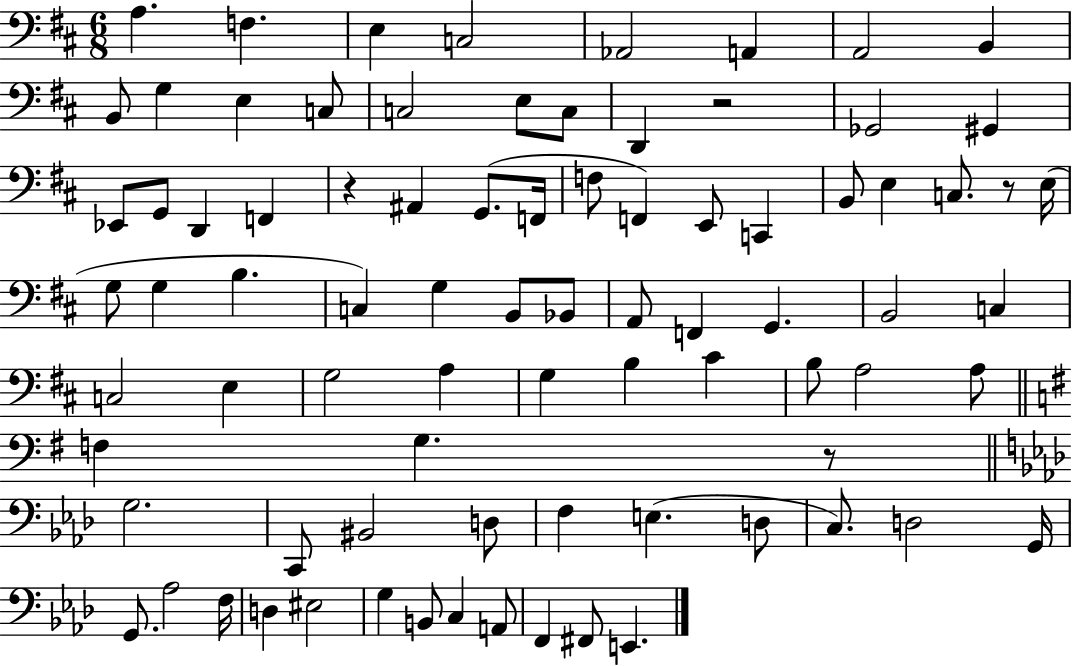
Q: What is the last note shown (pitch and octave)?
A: E2